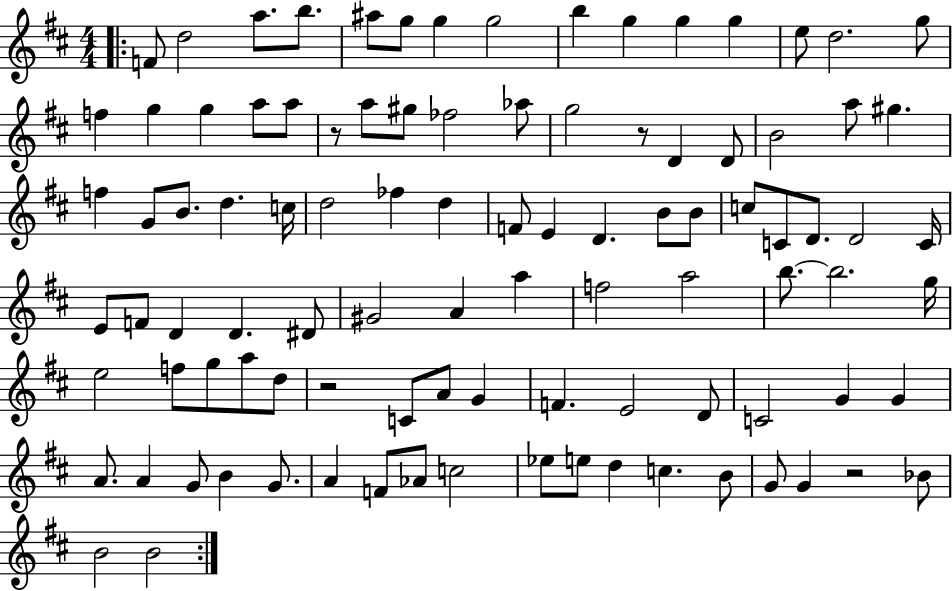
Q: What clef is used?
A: treble